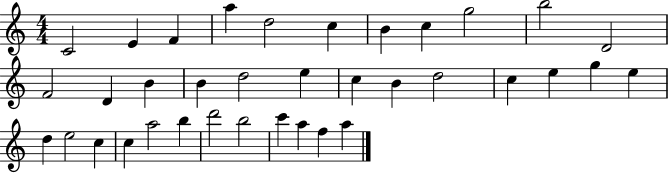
X:1
T:
M:4/4
L:1/8
K:C
C4 E2 F2 | a2 d4 c2 | B2 c2 g4 | b4 D4 |
F4 D2 B2 | B2 d4 e2 | c2 B2 d4 | c2 e2 g2 e2 |
d2 e4 c2 | c2 a4 b2 | d'4 b4 | c'2 a2 f2 a2 |]